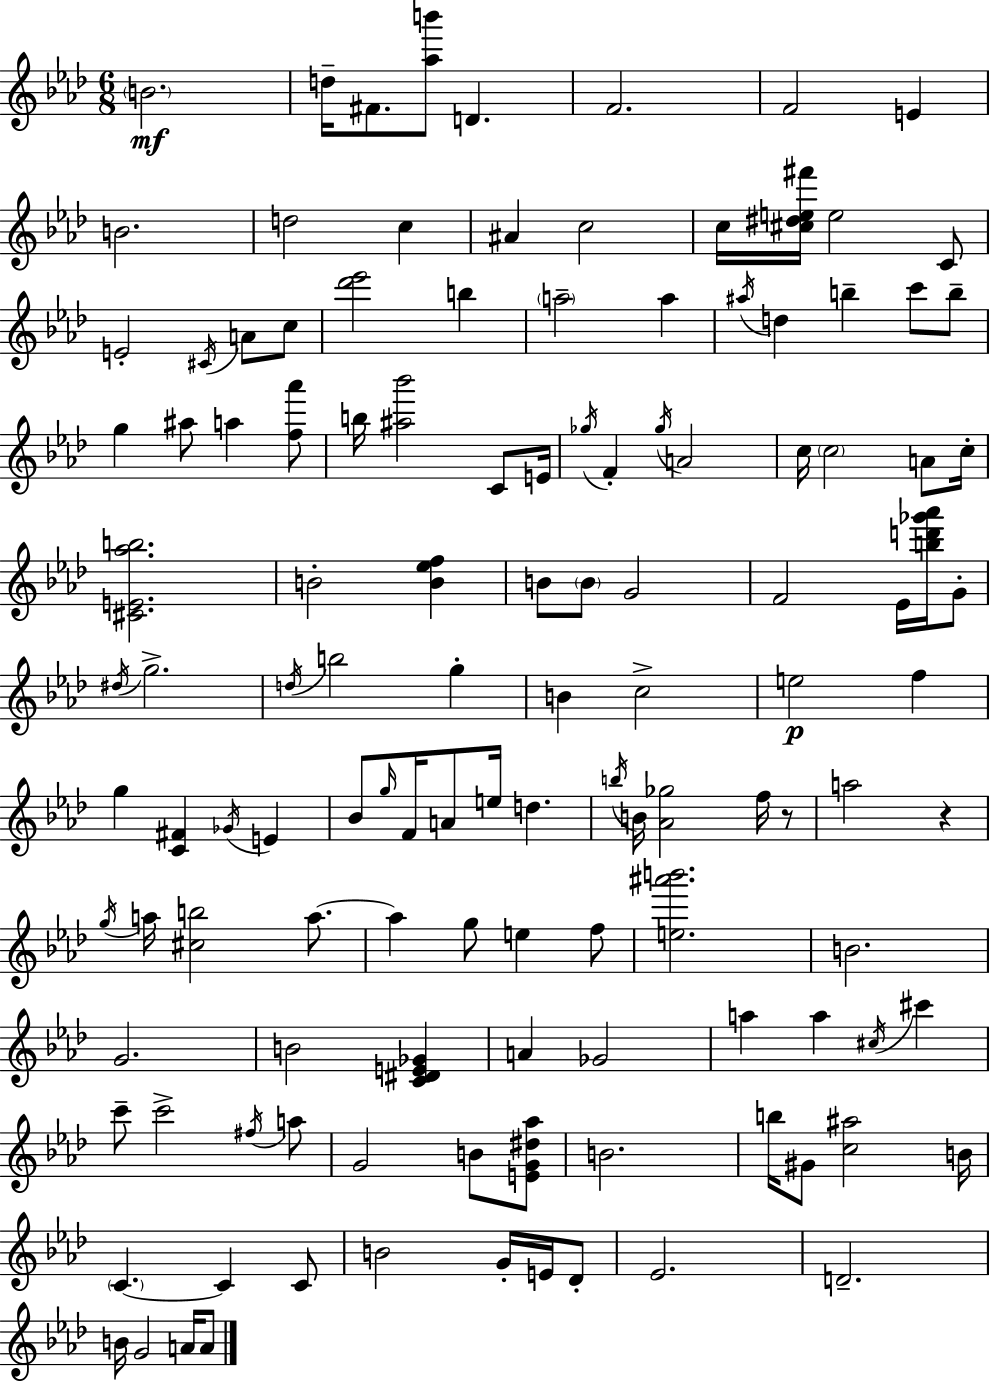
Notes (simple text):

B4/h. D5/s F#4/e. [Ab5,B6]/e D4/q. F4/h. F4/h E4/q B4/h. D5/h C5/q A#4/q C5/h C5/s [C#5,D#5,E5,F#6]/s E5/h C4/e E4/h {C#4/s} A4/e C5/e [Db6,Eb6]/h B5/q A5/h A5/q {A#5/s} D5/q B5/q C6/e B5/e G5/q A#5/e A5/q [F5,Ab6]/e B5/s [A#5,Bb6]/h C4/e E4/s {Gb5/s} F4/q {Gb5/s} A4/h C5/s C5/h A4/e C5/s [C#4,E4,Ab5,B5]/h. B4/h [B4,Eb5,F5]/q B4/e B4/e G4/h F4/h Eb4/s [B5,D6,Gb6,Ab6]/s G4/e {D#5/s} G5/h. {D5/s} B5/h G5/q B4/q C5/h E5/h F5/q G5/q [C4,F#4]/q {Gb4/s} E4/q Bb4/e {G5/s} F4/s A4/e E5/s D5/q. {B5/s} B4/s [Ab4,Gb5]/h F5/s R/e A5/h R/q {G5/s} A5/s [C#5,B5]/h A5/e. A5/q G5/e E5/q F5/e [E5,A#6,B6]/h. B4/h. G4/h. B4/h [C4,D#4,E4,Gb4]/q A4/q Gb4/h A5/q A5/q {C#5/s} C#6/q C6/e C6/h {F#5/s} A5/e G4/h B4/e [E4,G4,D#5,Ab5]/e B4/h. B5/s G#4/e [C5,A#5]/h B4/s C4/q. C4/q C4/e B4/h G4/s E4/s Db4/e Eb4/h. D4/h. B4/s G4/h A4/s A4/e